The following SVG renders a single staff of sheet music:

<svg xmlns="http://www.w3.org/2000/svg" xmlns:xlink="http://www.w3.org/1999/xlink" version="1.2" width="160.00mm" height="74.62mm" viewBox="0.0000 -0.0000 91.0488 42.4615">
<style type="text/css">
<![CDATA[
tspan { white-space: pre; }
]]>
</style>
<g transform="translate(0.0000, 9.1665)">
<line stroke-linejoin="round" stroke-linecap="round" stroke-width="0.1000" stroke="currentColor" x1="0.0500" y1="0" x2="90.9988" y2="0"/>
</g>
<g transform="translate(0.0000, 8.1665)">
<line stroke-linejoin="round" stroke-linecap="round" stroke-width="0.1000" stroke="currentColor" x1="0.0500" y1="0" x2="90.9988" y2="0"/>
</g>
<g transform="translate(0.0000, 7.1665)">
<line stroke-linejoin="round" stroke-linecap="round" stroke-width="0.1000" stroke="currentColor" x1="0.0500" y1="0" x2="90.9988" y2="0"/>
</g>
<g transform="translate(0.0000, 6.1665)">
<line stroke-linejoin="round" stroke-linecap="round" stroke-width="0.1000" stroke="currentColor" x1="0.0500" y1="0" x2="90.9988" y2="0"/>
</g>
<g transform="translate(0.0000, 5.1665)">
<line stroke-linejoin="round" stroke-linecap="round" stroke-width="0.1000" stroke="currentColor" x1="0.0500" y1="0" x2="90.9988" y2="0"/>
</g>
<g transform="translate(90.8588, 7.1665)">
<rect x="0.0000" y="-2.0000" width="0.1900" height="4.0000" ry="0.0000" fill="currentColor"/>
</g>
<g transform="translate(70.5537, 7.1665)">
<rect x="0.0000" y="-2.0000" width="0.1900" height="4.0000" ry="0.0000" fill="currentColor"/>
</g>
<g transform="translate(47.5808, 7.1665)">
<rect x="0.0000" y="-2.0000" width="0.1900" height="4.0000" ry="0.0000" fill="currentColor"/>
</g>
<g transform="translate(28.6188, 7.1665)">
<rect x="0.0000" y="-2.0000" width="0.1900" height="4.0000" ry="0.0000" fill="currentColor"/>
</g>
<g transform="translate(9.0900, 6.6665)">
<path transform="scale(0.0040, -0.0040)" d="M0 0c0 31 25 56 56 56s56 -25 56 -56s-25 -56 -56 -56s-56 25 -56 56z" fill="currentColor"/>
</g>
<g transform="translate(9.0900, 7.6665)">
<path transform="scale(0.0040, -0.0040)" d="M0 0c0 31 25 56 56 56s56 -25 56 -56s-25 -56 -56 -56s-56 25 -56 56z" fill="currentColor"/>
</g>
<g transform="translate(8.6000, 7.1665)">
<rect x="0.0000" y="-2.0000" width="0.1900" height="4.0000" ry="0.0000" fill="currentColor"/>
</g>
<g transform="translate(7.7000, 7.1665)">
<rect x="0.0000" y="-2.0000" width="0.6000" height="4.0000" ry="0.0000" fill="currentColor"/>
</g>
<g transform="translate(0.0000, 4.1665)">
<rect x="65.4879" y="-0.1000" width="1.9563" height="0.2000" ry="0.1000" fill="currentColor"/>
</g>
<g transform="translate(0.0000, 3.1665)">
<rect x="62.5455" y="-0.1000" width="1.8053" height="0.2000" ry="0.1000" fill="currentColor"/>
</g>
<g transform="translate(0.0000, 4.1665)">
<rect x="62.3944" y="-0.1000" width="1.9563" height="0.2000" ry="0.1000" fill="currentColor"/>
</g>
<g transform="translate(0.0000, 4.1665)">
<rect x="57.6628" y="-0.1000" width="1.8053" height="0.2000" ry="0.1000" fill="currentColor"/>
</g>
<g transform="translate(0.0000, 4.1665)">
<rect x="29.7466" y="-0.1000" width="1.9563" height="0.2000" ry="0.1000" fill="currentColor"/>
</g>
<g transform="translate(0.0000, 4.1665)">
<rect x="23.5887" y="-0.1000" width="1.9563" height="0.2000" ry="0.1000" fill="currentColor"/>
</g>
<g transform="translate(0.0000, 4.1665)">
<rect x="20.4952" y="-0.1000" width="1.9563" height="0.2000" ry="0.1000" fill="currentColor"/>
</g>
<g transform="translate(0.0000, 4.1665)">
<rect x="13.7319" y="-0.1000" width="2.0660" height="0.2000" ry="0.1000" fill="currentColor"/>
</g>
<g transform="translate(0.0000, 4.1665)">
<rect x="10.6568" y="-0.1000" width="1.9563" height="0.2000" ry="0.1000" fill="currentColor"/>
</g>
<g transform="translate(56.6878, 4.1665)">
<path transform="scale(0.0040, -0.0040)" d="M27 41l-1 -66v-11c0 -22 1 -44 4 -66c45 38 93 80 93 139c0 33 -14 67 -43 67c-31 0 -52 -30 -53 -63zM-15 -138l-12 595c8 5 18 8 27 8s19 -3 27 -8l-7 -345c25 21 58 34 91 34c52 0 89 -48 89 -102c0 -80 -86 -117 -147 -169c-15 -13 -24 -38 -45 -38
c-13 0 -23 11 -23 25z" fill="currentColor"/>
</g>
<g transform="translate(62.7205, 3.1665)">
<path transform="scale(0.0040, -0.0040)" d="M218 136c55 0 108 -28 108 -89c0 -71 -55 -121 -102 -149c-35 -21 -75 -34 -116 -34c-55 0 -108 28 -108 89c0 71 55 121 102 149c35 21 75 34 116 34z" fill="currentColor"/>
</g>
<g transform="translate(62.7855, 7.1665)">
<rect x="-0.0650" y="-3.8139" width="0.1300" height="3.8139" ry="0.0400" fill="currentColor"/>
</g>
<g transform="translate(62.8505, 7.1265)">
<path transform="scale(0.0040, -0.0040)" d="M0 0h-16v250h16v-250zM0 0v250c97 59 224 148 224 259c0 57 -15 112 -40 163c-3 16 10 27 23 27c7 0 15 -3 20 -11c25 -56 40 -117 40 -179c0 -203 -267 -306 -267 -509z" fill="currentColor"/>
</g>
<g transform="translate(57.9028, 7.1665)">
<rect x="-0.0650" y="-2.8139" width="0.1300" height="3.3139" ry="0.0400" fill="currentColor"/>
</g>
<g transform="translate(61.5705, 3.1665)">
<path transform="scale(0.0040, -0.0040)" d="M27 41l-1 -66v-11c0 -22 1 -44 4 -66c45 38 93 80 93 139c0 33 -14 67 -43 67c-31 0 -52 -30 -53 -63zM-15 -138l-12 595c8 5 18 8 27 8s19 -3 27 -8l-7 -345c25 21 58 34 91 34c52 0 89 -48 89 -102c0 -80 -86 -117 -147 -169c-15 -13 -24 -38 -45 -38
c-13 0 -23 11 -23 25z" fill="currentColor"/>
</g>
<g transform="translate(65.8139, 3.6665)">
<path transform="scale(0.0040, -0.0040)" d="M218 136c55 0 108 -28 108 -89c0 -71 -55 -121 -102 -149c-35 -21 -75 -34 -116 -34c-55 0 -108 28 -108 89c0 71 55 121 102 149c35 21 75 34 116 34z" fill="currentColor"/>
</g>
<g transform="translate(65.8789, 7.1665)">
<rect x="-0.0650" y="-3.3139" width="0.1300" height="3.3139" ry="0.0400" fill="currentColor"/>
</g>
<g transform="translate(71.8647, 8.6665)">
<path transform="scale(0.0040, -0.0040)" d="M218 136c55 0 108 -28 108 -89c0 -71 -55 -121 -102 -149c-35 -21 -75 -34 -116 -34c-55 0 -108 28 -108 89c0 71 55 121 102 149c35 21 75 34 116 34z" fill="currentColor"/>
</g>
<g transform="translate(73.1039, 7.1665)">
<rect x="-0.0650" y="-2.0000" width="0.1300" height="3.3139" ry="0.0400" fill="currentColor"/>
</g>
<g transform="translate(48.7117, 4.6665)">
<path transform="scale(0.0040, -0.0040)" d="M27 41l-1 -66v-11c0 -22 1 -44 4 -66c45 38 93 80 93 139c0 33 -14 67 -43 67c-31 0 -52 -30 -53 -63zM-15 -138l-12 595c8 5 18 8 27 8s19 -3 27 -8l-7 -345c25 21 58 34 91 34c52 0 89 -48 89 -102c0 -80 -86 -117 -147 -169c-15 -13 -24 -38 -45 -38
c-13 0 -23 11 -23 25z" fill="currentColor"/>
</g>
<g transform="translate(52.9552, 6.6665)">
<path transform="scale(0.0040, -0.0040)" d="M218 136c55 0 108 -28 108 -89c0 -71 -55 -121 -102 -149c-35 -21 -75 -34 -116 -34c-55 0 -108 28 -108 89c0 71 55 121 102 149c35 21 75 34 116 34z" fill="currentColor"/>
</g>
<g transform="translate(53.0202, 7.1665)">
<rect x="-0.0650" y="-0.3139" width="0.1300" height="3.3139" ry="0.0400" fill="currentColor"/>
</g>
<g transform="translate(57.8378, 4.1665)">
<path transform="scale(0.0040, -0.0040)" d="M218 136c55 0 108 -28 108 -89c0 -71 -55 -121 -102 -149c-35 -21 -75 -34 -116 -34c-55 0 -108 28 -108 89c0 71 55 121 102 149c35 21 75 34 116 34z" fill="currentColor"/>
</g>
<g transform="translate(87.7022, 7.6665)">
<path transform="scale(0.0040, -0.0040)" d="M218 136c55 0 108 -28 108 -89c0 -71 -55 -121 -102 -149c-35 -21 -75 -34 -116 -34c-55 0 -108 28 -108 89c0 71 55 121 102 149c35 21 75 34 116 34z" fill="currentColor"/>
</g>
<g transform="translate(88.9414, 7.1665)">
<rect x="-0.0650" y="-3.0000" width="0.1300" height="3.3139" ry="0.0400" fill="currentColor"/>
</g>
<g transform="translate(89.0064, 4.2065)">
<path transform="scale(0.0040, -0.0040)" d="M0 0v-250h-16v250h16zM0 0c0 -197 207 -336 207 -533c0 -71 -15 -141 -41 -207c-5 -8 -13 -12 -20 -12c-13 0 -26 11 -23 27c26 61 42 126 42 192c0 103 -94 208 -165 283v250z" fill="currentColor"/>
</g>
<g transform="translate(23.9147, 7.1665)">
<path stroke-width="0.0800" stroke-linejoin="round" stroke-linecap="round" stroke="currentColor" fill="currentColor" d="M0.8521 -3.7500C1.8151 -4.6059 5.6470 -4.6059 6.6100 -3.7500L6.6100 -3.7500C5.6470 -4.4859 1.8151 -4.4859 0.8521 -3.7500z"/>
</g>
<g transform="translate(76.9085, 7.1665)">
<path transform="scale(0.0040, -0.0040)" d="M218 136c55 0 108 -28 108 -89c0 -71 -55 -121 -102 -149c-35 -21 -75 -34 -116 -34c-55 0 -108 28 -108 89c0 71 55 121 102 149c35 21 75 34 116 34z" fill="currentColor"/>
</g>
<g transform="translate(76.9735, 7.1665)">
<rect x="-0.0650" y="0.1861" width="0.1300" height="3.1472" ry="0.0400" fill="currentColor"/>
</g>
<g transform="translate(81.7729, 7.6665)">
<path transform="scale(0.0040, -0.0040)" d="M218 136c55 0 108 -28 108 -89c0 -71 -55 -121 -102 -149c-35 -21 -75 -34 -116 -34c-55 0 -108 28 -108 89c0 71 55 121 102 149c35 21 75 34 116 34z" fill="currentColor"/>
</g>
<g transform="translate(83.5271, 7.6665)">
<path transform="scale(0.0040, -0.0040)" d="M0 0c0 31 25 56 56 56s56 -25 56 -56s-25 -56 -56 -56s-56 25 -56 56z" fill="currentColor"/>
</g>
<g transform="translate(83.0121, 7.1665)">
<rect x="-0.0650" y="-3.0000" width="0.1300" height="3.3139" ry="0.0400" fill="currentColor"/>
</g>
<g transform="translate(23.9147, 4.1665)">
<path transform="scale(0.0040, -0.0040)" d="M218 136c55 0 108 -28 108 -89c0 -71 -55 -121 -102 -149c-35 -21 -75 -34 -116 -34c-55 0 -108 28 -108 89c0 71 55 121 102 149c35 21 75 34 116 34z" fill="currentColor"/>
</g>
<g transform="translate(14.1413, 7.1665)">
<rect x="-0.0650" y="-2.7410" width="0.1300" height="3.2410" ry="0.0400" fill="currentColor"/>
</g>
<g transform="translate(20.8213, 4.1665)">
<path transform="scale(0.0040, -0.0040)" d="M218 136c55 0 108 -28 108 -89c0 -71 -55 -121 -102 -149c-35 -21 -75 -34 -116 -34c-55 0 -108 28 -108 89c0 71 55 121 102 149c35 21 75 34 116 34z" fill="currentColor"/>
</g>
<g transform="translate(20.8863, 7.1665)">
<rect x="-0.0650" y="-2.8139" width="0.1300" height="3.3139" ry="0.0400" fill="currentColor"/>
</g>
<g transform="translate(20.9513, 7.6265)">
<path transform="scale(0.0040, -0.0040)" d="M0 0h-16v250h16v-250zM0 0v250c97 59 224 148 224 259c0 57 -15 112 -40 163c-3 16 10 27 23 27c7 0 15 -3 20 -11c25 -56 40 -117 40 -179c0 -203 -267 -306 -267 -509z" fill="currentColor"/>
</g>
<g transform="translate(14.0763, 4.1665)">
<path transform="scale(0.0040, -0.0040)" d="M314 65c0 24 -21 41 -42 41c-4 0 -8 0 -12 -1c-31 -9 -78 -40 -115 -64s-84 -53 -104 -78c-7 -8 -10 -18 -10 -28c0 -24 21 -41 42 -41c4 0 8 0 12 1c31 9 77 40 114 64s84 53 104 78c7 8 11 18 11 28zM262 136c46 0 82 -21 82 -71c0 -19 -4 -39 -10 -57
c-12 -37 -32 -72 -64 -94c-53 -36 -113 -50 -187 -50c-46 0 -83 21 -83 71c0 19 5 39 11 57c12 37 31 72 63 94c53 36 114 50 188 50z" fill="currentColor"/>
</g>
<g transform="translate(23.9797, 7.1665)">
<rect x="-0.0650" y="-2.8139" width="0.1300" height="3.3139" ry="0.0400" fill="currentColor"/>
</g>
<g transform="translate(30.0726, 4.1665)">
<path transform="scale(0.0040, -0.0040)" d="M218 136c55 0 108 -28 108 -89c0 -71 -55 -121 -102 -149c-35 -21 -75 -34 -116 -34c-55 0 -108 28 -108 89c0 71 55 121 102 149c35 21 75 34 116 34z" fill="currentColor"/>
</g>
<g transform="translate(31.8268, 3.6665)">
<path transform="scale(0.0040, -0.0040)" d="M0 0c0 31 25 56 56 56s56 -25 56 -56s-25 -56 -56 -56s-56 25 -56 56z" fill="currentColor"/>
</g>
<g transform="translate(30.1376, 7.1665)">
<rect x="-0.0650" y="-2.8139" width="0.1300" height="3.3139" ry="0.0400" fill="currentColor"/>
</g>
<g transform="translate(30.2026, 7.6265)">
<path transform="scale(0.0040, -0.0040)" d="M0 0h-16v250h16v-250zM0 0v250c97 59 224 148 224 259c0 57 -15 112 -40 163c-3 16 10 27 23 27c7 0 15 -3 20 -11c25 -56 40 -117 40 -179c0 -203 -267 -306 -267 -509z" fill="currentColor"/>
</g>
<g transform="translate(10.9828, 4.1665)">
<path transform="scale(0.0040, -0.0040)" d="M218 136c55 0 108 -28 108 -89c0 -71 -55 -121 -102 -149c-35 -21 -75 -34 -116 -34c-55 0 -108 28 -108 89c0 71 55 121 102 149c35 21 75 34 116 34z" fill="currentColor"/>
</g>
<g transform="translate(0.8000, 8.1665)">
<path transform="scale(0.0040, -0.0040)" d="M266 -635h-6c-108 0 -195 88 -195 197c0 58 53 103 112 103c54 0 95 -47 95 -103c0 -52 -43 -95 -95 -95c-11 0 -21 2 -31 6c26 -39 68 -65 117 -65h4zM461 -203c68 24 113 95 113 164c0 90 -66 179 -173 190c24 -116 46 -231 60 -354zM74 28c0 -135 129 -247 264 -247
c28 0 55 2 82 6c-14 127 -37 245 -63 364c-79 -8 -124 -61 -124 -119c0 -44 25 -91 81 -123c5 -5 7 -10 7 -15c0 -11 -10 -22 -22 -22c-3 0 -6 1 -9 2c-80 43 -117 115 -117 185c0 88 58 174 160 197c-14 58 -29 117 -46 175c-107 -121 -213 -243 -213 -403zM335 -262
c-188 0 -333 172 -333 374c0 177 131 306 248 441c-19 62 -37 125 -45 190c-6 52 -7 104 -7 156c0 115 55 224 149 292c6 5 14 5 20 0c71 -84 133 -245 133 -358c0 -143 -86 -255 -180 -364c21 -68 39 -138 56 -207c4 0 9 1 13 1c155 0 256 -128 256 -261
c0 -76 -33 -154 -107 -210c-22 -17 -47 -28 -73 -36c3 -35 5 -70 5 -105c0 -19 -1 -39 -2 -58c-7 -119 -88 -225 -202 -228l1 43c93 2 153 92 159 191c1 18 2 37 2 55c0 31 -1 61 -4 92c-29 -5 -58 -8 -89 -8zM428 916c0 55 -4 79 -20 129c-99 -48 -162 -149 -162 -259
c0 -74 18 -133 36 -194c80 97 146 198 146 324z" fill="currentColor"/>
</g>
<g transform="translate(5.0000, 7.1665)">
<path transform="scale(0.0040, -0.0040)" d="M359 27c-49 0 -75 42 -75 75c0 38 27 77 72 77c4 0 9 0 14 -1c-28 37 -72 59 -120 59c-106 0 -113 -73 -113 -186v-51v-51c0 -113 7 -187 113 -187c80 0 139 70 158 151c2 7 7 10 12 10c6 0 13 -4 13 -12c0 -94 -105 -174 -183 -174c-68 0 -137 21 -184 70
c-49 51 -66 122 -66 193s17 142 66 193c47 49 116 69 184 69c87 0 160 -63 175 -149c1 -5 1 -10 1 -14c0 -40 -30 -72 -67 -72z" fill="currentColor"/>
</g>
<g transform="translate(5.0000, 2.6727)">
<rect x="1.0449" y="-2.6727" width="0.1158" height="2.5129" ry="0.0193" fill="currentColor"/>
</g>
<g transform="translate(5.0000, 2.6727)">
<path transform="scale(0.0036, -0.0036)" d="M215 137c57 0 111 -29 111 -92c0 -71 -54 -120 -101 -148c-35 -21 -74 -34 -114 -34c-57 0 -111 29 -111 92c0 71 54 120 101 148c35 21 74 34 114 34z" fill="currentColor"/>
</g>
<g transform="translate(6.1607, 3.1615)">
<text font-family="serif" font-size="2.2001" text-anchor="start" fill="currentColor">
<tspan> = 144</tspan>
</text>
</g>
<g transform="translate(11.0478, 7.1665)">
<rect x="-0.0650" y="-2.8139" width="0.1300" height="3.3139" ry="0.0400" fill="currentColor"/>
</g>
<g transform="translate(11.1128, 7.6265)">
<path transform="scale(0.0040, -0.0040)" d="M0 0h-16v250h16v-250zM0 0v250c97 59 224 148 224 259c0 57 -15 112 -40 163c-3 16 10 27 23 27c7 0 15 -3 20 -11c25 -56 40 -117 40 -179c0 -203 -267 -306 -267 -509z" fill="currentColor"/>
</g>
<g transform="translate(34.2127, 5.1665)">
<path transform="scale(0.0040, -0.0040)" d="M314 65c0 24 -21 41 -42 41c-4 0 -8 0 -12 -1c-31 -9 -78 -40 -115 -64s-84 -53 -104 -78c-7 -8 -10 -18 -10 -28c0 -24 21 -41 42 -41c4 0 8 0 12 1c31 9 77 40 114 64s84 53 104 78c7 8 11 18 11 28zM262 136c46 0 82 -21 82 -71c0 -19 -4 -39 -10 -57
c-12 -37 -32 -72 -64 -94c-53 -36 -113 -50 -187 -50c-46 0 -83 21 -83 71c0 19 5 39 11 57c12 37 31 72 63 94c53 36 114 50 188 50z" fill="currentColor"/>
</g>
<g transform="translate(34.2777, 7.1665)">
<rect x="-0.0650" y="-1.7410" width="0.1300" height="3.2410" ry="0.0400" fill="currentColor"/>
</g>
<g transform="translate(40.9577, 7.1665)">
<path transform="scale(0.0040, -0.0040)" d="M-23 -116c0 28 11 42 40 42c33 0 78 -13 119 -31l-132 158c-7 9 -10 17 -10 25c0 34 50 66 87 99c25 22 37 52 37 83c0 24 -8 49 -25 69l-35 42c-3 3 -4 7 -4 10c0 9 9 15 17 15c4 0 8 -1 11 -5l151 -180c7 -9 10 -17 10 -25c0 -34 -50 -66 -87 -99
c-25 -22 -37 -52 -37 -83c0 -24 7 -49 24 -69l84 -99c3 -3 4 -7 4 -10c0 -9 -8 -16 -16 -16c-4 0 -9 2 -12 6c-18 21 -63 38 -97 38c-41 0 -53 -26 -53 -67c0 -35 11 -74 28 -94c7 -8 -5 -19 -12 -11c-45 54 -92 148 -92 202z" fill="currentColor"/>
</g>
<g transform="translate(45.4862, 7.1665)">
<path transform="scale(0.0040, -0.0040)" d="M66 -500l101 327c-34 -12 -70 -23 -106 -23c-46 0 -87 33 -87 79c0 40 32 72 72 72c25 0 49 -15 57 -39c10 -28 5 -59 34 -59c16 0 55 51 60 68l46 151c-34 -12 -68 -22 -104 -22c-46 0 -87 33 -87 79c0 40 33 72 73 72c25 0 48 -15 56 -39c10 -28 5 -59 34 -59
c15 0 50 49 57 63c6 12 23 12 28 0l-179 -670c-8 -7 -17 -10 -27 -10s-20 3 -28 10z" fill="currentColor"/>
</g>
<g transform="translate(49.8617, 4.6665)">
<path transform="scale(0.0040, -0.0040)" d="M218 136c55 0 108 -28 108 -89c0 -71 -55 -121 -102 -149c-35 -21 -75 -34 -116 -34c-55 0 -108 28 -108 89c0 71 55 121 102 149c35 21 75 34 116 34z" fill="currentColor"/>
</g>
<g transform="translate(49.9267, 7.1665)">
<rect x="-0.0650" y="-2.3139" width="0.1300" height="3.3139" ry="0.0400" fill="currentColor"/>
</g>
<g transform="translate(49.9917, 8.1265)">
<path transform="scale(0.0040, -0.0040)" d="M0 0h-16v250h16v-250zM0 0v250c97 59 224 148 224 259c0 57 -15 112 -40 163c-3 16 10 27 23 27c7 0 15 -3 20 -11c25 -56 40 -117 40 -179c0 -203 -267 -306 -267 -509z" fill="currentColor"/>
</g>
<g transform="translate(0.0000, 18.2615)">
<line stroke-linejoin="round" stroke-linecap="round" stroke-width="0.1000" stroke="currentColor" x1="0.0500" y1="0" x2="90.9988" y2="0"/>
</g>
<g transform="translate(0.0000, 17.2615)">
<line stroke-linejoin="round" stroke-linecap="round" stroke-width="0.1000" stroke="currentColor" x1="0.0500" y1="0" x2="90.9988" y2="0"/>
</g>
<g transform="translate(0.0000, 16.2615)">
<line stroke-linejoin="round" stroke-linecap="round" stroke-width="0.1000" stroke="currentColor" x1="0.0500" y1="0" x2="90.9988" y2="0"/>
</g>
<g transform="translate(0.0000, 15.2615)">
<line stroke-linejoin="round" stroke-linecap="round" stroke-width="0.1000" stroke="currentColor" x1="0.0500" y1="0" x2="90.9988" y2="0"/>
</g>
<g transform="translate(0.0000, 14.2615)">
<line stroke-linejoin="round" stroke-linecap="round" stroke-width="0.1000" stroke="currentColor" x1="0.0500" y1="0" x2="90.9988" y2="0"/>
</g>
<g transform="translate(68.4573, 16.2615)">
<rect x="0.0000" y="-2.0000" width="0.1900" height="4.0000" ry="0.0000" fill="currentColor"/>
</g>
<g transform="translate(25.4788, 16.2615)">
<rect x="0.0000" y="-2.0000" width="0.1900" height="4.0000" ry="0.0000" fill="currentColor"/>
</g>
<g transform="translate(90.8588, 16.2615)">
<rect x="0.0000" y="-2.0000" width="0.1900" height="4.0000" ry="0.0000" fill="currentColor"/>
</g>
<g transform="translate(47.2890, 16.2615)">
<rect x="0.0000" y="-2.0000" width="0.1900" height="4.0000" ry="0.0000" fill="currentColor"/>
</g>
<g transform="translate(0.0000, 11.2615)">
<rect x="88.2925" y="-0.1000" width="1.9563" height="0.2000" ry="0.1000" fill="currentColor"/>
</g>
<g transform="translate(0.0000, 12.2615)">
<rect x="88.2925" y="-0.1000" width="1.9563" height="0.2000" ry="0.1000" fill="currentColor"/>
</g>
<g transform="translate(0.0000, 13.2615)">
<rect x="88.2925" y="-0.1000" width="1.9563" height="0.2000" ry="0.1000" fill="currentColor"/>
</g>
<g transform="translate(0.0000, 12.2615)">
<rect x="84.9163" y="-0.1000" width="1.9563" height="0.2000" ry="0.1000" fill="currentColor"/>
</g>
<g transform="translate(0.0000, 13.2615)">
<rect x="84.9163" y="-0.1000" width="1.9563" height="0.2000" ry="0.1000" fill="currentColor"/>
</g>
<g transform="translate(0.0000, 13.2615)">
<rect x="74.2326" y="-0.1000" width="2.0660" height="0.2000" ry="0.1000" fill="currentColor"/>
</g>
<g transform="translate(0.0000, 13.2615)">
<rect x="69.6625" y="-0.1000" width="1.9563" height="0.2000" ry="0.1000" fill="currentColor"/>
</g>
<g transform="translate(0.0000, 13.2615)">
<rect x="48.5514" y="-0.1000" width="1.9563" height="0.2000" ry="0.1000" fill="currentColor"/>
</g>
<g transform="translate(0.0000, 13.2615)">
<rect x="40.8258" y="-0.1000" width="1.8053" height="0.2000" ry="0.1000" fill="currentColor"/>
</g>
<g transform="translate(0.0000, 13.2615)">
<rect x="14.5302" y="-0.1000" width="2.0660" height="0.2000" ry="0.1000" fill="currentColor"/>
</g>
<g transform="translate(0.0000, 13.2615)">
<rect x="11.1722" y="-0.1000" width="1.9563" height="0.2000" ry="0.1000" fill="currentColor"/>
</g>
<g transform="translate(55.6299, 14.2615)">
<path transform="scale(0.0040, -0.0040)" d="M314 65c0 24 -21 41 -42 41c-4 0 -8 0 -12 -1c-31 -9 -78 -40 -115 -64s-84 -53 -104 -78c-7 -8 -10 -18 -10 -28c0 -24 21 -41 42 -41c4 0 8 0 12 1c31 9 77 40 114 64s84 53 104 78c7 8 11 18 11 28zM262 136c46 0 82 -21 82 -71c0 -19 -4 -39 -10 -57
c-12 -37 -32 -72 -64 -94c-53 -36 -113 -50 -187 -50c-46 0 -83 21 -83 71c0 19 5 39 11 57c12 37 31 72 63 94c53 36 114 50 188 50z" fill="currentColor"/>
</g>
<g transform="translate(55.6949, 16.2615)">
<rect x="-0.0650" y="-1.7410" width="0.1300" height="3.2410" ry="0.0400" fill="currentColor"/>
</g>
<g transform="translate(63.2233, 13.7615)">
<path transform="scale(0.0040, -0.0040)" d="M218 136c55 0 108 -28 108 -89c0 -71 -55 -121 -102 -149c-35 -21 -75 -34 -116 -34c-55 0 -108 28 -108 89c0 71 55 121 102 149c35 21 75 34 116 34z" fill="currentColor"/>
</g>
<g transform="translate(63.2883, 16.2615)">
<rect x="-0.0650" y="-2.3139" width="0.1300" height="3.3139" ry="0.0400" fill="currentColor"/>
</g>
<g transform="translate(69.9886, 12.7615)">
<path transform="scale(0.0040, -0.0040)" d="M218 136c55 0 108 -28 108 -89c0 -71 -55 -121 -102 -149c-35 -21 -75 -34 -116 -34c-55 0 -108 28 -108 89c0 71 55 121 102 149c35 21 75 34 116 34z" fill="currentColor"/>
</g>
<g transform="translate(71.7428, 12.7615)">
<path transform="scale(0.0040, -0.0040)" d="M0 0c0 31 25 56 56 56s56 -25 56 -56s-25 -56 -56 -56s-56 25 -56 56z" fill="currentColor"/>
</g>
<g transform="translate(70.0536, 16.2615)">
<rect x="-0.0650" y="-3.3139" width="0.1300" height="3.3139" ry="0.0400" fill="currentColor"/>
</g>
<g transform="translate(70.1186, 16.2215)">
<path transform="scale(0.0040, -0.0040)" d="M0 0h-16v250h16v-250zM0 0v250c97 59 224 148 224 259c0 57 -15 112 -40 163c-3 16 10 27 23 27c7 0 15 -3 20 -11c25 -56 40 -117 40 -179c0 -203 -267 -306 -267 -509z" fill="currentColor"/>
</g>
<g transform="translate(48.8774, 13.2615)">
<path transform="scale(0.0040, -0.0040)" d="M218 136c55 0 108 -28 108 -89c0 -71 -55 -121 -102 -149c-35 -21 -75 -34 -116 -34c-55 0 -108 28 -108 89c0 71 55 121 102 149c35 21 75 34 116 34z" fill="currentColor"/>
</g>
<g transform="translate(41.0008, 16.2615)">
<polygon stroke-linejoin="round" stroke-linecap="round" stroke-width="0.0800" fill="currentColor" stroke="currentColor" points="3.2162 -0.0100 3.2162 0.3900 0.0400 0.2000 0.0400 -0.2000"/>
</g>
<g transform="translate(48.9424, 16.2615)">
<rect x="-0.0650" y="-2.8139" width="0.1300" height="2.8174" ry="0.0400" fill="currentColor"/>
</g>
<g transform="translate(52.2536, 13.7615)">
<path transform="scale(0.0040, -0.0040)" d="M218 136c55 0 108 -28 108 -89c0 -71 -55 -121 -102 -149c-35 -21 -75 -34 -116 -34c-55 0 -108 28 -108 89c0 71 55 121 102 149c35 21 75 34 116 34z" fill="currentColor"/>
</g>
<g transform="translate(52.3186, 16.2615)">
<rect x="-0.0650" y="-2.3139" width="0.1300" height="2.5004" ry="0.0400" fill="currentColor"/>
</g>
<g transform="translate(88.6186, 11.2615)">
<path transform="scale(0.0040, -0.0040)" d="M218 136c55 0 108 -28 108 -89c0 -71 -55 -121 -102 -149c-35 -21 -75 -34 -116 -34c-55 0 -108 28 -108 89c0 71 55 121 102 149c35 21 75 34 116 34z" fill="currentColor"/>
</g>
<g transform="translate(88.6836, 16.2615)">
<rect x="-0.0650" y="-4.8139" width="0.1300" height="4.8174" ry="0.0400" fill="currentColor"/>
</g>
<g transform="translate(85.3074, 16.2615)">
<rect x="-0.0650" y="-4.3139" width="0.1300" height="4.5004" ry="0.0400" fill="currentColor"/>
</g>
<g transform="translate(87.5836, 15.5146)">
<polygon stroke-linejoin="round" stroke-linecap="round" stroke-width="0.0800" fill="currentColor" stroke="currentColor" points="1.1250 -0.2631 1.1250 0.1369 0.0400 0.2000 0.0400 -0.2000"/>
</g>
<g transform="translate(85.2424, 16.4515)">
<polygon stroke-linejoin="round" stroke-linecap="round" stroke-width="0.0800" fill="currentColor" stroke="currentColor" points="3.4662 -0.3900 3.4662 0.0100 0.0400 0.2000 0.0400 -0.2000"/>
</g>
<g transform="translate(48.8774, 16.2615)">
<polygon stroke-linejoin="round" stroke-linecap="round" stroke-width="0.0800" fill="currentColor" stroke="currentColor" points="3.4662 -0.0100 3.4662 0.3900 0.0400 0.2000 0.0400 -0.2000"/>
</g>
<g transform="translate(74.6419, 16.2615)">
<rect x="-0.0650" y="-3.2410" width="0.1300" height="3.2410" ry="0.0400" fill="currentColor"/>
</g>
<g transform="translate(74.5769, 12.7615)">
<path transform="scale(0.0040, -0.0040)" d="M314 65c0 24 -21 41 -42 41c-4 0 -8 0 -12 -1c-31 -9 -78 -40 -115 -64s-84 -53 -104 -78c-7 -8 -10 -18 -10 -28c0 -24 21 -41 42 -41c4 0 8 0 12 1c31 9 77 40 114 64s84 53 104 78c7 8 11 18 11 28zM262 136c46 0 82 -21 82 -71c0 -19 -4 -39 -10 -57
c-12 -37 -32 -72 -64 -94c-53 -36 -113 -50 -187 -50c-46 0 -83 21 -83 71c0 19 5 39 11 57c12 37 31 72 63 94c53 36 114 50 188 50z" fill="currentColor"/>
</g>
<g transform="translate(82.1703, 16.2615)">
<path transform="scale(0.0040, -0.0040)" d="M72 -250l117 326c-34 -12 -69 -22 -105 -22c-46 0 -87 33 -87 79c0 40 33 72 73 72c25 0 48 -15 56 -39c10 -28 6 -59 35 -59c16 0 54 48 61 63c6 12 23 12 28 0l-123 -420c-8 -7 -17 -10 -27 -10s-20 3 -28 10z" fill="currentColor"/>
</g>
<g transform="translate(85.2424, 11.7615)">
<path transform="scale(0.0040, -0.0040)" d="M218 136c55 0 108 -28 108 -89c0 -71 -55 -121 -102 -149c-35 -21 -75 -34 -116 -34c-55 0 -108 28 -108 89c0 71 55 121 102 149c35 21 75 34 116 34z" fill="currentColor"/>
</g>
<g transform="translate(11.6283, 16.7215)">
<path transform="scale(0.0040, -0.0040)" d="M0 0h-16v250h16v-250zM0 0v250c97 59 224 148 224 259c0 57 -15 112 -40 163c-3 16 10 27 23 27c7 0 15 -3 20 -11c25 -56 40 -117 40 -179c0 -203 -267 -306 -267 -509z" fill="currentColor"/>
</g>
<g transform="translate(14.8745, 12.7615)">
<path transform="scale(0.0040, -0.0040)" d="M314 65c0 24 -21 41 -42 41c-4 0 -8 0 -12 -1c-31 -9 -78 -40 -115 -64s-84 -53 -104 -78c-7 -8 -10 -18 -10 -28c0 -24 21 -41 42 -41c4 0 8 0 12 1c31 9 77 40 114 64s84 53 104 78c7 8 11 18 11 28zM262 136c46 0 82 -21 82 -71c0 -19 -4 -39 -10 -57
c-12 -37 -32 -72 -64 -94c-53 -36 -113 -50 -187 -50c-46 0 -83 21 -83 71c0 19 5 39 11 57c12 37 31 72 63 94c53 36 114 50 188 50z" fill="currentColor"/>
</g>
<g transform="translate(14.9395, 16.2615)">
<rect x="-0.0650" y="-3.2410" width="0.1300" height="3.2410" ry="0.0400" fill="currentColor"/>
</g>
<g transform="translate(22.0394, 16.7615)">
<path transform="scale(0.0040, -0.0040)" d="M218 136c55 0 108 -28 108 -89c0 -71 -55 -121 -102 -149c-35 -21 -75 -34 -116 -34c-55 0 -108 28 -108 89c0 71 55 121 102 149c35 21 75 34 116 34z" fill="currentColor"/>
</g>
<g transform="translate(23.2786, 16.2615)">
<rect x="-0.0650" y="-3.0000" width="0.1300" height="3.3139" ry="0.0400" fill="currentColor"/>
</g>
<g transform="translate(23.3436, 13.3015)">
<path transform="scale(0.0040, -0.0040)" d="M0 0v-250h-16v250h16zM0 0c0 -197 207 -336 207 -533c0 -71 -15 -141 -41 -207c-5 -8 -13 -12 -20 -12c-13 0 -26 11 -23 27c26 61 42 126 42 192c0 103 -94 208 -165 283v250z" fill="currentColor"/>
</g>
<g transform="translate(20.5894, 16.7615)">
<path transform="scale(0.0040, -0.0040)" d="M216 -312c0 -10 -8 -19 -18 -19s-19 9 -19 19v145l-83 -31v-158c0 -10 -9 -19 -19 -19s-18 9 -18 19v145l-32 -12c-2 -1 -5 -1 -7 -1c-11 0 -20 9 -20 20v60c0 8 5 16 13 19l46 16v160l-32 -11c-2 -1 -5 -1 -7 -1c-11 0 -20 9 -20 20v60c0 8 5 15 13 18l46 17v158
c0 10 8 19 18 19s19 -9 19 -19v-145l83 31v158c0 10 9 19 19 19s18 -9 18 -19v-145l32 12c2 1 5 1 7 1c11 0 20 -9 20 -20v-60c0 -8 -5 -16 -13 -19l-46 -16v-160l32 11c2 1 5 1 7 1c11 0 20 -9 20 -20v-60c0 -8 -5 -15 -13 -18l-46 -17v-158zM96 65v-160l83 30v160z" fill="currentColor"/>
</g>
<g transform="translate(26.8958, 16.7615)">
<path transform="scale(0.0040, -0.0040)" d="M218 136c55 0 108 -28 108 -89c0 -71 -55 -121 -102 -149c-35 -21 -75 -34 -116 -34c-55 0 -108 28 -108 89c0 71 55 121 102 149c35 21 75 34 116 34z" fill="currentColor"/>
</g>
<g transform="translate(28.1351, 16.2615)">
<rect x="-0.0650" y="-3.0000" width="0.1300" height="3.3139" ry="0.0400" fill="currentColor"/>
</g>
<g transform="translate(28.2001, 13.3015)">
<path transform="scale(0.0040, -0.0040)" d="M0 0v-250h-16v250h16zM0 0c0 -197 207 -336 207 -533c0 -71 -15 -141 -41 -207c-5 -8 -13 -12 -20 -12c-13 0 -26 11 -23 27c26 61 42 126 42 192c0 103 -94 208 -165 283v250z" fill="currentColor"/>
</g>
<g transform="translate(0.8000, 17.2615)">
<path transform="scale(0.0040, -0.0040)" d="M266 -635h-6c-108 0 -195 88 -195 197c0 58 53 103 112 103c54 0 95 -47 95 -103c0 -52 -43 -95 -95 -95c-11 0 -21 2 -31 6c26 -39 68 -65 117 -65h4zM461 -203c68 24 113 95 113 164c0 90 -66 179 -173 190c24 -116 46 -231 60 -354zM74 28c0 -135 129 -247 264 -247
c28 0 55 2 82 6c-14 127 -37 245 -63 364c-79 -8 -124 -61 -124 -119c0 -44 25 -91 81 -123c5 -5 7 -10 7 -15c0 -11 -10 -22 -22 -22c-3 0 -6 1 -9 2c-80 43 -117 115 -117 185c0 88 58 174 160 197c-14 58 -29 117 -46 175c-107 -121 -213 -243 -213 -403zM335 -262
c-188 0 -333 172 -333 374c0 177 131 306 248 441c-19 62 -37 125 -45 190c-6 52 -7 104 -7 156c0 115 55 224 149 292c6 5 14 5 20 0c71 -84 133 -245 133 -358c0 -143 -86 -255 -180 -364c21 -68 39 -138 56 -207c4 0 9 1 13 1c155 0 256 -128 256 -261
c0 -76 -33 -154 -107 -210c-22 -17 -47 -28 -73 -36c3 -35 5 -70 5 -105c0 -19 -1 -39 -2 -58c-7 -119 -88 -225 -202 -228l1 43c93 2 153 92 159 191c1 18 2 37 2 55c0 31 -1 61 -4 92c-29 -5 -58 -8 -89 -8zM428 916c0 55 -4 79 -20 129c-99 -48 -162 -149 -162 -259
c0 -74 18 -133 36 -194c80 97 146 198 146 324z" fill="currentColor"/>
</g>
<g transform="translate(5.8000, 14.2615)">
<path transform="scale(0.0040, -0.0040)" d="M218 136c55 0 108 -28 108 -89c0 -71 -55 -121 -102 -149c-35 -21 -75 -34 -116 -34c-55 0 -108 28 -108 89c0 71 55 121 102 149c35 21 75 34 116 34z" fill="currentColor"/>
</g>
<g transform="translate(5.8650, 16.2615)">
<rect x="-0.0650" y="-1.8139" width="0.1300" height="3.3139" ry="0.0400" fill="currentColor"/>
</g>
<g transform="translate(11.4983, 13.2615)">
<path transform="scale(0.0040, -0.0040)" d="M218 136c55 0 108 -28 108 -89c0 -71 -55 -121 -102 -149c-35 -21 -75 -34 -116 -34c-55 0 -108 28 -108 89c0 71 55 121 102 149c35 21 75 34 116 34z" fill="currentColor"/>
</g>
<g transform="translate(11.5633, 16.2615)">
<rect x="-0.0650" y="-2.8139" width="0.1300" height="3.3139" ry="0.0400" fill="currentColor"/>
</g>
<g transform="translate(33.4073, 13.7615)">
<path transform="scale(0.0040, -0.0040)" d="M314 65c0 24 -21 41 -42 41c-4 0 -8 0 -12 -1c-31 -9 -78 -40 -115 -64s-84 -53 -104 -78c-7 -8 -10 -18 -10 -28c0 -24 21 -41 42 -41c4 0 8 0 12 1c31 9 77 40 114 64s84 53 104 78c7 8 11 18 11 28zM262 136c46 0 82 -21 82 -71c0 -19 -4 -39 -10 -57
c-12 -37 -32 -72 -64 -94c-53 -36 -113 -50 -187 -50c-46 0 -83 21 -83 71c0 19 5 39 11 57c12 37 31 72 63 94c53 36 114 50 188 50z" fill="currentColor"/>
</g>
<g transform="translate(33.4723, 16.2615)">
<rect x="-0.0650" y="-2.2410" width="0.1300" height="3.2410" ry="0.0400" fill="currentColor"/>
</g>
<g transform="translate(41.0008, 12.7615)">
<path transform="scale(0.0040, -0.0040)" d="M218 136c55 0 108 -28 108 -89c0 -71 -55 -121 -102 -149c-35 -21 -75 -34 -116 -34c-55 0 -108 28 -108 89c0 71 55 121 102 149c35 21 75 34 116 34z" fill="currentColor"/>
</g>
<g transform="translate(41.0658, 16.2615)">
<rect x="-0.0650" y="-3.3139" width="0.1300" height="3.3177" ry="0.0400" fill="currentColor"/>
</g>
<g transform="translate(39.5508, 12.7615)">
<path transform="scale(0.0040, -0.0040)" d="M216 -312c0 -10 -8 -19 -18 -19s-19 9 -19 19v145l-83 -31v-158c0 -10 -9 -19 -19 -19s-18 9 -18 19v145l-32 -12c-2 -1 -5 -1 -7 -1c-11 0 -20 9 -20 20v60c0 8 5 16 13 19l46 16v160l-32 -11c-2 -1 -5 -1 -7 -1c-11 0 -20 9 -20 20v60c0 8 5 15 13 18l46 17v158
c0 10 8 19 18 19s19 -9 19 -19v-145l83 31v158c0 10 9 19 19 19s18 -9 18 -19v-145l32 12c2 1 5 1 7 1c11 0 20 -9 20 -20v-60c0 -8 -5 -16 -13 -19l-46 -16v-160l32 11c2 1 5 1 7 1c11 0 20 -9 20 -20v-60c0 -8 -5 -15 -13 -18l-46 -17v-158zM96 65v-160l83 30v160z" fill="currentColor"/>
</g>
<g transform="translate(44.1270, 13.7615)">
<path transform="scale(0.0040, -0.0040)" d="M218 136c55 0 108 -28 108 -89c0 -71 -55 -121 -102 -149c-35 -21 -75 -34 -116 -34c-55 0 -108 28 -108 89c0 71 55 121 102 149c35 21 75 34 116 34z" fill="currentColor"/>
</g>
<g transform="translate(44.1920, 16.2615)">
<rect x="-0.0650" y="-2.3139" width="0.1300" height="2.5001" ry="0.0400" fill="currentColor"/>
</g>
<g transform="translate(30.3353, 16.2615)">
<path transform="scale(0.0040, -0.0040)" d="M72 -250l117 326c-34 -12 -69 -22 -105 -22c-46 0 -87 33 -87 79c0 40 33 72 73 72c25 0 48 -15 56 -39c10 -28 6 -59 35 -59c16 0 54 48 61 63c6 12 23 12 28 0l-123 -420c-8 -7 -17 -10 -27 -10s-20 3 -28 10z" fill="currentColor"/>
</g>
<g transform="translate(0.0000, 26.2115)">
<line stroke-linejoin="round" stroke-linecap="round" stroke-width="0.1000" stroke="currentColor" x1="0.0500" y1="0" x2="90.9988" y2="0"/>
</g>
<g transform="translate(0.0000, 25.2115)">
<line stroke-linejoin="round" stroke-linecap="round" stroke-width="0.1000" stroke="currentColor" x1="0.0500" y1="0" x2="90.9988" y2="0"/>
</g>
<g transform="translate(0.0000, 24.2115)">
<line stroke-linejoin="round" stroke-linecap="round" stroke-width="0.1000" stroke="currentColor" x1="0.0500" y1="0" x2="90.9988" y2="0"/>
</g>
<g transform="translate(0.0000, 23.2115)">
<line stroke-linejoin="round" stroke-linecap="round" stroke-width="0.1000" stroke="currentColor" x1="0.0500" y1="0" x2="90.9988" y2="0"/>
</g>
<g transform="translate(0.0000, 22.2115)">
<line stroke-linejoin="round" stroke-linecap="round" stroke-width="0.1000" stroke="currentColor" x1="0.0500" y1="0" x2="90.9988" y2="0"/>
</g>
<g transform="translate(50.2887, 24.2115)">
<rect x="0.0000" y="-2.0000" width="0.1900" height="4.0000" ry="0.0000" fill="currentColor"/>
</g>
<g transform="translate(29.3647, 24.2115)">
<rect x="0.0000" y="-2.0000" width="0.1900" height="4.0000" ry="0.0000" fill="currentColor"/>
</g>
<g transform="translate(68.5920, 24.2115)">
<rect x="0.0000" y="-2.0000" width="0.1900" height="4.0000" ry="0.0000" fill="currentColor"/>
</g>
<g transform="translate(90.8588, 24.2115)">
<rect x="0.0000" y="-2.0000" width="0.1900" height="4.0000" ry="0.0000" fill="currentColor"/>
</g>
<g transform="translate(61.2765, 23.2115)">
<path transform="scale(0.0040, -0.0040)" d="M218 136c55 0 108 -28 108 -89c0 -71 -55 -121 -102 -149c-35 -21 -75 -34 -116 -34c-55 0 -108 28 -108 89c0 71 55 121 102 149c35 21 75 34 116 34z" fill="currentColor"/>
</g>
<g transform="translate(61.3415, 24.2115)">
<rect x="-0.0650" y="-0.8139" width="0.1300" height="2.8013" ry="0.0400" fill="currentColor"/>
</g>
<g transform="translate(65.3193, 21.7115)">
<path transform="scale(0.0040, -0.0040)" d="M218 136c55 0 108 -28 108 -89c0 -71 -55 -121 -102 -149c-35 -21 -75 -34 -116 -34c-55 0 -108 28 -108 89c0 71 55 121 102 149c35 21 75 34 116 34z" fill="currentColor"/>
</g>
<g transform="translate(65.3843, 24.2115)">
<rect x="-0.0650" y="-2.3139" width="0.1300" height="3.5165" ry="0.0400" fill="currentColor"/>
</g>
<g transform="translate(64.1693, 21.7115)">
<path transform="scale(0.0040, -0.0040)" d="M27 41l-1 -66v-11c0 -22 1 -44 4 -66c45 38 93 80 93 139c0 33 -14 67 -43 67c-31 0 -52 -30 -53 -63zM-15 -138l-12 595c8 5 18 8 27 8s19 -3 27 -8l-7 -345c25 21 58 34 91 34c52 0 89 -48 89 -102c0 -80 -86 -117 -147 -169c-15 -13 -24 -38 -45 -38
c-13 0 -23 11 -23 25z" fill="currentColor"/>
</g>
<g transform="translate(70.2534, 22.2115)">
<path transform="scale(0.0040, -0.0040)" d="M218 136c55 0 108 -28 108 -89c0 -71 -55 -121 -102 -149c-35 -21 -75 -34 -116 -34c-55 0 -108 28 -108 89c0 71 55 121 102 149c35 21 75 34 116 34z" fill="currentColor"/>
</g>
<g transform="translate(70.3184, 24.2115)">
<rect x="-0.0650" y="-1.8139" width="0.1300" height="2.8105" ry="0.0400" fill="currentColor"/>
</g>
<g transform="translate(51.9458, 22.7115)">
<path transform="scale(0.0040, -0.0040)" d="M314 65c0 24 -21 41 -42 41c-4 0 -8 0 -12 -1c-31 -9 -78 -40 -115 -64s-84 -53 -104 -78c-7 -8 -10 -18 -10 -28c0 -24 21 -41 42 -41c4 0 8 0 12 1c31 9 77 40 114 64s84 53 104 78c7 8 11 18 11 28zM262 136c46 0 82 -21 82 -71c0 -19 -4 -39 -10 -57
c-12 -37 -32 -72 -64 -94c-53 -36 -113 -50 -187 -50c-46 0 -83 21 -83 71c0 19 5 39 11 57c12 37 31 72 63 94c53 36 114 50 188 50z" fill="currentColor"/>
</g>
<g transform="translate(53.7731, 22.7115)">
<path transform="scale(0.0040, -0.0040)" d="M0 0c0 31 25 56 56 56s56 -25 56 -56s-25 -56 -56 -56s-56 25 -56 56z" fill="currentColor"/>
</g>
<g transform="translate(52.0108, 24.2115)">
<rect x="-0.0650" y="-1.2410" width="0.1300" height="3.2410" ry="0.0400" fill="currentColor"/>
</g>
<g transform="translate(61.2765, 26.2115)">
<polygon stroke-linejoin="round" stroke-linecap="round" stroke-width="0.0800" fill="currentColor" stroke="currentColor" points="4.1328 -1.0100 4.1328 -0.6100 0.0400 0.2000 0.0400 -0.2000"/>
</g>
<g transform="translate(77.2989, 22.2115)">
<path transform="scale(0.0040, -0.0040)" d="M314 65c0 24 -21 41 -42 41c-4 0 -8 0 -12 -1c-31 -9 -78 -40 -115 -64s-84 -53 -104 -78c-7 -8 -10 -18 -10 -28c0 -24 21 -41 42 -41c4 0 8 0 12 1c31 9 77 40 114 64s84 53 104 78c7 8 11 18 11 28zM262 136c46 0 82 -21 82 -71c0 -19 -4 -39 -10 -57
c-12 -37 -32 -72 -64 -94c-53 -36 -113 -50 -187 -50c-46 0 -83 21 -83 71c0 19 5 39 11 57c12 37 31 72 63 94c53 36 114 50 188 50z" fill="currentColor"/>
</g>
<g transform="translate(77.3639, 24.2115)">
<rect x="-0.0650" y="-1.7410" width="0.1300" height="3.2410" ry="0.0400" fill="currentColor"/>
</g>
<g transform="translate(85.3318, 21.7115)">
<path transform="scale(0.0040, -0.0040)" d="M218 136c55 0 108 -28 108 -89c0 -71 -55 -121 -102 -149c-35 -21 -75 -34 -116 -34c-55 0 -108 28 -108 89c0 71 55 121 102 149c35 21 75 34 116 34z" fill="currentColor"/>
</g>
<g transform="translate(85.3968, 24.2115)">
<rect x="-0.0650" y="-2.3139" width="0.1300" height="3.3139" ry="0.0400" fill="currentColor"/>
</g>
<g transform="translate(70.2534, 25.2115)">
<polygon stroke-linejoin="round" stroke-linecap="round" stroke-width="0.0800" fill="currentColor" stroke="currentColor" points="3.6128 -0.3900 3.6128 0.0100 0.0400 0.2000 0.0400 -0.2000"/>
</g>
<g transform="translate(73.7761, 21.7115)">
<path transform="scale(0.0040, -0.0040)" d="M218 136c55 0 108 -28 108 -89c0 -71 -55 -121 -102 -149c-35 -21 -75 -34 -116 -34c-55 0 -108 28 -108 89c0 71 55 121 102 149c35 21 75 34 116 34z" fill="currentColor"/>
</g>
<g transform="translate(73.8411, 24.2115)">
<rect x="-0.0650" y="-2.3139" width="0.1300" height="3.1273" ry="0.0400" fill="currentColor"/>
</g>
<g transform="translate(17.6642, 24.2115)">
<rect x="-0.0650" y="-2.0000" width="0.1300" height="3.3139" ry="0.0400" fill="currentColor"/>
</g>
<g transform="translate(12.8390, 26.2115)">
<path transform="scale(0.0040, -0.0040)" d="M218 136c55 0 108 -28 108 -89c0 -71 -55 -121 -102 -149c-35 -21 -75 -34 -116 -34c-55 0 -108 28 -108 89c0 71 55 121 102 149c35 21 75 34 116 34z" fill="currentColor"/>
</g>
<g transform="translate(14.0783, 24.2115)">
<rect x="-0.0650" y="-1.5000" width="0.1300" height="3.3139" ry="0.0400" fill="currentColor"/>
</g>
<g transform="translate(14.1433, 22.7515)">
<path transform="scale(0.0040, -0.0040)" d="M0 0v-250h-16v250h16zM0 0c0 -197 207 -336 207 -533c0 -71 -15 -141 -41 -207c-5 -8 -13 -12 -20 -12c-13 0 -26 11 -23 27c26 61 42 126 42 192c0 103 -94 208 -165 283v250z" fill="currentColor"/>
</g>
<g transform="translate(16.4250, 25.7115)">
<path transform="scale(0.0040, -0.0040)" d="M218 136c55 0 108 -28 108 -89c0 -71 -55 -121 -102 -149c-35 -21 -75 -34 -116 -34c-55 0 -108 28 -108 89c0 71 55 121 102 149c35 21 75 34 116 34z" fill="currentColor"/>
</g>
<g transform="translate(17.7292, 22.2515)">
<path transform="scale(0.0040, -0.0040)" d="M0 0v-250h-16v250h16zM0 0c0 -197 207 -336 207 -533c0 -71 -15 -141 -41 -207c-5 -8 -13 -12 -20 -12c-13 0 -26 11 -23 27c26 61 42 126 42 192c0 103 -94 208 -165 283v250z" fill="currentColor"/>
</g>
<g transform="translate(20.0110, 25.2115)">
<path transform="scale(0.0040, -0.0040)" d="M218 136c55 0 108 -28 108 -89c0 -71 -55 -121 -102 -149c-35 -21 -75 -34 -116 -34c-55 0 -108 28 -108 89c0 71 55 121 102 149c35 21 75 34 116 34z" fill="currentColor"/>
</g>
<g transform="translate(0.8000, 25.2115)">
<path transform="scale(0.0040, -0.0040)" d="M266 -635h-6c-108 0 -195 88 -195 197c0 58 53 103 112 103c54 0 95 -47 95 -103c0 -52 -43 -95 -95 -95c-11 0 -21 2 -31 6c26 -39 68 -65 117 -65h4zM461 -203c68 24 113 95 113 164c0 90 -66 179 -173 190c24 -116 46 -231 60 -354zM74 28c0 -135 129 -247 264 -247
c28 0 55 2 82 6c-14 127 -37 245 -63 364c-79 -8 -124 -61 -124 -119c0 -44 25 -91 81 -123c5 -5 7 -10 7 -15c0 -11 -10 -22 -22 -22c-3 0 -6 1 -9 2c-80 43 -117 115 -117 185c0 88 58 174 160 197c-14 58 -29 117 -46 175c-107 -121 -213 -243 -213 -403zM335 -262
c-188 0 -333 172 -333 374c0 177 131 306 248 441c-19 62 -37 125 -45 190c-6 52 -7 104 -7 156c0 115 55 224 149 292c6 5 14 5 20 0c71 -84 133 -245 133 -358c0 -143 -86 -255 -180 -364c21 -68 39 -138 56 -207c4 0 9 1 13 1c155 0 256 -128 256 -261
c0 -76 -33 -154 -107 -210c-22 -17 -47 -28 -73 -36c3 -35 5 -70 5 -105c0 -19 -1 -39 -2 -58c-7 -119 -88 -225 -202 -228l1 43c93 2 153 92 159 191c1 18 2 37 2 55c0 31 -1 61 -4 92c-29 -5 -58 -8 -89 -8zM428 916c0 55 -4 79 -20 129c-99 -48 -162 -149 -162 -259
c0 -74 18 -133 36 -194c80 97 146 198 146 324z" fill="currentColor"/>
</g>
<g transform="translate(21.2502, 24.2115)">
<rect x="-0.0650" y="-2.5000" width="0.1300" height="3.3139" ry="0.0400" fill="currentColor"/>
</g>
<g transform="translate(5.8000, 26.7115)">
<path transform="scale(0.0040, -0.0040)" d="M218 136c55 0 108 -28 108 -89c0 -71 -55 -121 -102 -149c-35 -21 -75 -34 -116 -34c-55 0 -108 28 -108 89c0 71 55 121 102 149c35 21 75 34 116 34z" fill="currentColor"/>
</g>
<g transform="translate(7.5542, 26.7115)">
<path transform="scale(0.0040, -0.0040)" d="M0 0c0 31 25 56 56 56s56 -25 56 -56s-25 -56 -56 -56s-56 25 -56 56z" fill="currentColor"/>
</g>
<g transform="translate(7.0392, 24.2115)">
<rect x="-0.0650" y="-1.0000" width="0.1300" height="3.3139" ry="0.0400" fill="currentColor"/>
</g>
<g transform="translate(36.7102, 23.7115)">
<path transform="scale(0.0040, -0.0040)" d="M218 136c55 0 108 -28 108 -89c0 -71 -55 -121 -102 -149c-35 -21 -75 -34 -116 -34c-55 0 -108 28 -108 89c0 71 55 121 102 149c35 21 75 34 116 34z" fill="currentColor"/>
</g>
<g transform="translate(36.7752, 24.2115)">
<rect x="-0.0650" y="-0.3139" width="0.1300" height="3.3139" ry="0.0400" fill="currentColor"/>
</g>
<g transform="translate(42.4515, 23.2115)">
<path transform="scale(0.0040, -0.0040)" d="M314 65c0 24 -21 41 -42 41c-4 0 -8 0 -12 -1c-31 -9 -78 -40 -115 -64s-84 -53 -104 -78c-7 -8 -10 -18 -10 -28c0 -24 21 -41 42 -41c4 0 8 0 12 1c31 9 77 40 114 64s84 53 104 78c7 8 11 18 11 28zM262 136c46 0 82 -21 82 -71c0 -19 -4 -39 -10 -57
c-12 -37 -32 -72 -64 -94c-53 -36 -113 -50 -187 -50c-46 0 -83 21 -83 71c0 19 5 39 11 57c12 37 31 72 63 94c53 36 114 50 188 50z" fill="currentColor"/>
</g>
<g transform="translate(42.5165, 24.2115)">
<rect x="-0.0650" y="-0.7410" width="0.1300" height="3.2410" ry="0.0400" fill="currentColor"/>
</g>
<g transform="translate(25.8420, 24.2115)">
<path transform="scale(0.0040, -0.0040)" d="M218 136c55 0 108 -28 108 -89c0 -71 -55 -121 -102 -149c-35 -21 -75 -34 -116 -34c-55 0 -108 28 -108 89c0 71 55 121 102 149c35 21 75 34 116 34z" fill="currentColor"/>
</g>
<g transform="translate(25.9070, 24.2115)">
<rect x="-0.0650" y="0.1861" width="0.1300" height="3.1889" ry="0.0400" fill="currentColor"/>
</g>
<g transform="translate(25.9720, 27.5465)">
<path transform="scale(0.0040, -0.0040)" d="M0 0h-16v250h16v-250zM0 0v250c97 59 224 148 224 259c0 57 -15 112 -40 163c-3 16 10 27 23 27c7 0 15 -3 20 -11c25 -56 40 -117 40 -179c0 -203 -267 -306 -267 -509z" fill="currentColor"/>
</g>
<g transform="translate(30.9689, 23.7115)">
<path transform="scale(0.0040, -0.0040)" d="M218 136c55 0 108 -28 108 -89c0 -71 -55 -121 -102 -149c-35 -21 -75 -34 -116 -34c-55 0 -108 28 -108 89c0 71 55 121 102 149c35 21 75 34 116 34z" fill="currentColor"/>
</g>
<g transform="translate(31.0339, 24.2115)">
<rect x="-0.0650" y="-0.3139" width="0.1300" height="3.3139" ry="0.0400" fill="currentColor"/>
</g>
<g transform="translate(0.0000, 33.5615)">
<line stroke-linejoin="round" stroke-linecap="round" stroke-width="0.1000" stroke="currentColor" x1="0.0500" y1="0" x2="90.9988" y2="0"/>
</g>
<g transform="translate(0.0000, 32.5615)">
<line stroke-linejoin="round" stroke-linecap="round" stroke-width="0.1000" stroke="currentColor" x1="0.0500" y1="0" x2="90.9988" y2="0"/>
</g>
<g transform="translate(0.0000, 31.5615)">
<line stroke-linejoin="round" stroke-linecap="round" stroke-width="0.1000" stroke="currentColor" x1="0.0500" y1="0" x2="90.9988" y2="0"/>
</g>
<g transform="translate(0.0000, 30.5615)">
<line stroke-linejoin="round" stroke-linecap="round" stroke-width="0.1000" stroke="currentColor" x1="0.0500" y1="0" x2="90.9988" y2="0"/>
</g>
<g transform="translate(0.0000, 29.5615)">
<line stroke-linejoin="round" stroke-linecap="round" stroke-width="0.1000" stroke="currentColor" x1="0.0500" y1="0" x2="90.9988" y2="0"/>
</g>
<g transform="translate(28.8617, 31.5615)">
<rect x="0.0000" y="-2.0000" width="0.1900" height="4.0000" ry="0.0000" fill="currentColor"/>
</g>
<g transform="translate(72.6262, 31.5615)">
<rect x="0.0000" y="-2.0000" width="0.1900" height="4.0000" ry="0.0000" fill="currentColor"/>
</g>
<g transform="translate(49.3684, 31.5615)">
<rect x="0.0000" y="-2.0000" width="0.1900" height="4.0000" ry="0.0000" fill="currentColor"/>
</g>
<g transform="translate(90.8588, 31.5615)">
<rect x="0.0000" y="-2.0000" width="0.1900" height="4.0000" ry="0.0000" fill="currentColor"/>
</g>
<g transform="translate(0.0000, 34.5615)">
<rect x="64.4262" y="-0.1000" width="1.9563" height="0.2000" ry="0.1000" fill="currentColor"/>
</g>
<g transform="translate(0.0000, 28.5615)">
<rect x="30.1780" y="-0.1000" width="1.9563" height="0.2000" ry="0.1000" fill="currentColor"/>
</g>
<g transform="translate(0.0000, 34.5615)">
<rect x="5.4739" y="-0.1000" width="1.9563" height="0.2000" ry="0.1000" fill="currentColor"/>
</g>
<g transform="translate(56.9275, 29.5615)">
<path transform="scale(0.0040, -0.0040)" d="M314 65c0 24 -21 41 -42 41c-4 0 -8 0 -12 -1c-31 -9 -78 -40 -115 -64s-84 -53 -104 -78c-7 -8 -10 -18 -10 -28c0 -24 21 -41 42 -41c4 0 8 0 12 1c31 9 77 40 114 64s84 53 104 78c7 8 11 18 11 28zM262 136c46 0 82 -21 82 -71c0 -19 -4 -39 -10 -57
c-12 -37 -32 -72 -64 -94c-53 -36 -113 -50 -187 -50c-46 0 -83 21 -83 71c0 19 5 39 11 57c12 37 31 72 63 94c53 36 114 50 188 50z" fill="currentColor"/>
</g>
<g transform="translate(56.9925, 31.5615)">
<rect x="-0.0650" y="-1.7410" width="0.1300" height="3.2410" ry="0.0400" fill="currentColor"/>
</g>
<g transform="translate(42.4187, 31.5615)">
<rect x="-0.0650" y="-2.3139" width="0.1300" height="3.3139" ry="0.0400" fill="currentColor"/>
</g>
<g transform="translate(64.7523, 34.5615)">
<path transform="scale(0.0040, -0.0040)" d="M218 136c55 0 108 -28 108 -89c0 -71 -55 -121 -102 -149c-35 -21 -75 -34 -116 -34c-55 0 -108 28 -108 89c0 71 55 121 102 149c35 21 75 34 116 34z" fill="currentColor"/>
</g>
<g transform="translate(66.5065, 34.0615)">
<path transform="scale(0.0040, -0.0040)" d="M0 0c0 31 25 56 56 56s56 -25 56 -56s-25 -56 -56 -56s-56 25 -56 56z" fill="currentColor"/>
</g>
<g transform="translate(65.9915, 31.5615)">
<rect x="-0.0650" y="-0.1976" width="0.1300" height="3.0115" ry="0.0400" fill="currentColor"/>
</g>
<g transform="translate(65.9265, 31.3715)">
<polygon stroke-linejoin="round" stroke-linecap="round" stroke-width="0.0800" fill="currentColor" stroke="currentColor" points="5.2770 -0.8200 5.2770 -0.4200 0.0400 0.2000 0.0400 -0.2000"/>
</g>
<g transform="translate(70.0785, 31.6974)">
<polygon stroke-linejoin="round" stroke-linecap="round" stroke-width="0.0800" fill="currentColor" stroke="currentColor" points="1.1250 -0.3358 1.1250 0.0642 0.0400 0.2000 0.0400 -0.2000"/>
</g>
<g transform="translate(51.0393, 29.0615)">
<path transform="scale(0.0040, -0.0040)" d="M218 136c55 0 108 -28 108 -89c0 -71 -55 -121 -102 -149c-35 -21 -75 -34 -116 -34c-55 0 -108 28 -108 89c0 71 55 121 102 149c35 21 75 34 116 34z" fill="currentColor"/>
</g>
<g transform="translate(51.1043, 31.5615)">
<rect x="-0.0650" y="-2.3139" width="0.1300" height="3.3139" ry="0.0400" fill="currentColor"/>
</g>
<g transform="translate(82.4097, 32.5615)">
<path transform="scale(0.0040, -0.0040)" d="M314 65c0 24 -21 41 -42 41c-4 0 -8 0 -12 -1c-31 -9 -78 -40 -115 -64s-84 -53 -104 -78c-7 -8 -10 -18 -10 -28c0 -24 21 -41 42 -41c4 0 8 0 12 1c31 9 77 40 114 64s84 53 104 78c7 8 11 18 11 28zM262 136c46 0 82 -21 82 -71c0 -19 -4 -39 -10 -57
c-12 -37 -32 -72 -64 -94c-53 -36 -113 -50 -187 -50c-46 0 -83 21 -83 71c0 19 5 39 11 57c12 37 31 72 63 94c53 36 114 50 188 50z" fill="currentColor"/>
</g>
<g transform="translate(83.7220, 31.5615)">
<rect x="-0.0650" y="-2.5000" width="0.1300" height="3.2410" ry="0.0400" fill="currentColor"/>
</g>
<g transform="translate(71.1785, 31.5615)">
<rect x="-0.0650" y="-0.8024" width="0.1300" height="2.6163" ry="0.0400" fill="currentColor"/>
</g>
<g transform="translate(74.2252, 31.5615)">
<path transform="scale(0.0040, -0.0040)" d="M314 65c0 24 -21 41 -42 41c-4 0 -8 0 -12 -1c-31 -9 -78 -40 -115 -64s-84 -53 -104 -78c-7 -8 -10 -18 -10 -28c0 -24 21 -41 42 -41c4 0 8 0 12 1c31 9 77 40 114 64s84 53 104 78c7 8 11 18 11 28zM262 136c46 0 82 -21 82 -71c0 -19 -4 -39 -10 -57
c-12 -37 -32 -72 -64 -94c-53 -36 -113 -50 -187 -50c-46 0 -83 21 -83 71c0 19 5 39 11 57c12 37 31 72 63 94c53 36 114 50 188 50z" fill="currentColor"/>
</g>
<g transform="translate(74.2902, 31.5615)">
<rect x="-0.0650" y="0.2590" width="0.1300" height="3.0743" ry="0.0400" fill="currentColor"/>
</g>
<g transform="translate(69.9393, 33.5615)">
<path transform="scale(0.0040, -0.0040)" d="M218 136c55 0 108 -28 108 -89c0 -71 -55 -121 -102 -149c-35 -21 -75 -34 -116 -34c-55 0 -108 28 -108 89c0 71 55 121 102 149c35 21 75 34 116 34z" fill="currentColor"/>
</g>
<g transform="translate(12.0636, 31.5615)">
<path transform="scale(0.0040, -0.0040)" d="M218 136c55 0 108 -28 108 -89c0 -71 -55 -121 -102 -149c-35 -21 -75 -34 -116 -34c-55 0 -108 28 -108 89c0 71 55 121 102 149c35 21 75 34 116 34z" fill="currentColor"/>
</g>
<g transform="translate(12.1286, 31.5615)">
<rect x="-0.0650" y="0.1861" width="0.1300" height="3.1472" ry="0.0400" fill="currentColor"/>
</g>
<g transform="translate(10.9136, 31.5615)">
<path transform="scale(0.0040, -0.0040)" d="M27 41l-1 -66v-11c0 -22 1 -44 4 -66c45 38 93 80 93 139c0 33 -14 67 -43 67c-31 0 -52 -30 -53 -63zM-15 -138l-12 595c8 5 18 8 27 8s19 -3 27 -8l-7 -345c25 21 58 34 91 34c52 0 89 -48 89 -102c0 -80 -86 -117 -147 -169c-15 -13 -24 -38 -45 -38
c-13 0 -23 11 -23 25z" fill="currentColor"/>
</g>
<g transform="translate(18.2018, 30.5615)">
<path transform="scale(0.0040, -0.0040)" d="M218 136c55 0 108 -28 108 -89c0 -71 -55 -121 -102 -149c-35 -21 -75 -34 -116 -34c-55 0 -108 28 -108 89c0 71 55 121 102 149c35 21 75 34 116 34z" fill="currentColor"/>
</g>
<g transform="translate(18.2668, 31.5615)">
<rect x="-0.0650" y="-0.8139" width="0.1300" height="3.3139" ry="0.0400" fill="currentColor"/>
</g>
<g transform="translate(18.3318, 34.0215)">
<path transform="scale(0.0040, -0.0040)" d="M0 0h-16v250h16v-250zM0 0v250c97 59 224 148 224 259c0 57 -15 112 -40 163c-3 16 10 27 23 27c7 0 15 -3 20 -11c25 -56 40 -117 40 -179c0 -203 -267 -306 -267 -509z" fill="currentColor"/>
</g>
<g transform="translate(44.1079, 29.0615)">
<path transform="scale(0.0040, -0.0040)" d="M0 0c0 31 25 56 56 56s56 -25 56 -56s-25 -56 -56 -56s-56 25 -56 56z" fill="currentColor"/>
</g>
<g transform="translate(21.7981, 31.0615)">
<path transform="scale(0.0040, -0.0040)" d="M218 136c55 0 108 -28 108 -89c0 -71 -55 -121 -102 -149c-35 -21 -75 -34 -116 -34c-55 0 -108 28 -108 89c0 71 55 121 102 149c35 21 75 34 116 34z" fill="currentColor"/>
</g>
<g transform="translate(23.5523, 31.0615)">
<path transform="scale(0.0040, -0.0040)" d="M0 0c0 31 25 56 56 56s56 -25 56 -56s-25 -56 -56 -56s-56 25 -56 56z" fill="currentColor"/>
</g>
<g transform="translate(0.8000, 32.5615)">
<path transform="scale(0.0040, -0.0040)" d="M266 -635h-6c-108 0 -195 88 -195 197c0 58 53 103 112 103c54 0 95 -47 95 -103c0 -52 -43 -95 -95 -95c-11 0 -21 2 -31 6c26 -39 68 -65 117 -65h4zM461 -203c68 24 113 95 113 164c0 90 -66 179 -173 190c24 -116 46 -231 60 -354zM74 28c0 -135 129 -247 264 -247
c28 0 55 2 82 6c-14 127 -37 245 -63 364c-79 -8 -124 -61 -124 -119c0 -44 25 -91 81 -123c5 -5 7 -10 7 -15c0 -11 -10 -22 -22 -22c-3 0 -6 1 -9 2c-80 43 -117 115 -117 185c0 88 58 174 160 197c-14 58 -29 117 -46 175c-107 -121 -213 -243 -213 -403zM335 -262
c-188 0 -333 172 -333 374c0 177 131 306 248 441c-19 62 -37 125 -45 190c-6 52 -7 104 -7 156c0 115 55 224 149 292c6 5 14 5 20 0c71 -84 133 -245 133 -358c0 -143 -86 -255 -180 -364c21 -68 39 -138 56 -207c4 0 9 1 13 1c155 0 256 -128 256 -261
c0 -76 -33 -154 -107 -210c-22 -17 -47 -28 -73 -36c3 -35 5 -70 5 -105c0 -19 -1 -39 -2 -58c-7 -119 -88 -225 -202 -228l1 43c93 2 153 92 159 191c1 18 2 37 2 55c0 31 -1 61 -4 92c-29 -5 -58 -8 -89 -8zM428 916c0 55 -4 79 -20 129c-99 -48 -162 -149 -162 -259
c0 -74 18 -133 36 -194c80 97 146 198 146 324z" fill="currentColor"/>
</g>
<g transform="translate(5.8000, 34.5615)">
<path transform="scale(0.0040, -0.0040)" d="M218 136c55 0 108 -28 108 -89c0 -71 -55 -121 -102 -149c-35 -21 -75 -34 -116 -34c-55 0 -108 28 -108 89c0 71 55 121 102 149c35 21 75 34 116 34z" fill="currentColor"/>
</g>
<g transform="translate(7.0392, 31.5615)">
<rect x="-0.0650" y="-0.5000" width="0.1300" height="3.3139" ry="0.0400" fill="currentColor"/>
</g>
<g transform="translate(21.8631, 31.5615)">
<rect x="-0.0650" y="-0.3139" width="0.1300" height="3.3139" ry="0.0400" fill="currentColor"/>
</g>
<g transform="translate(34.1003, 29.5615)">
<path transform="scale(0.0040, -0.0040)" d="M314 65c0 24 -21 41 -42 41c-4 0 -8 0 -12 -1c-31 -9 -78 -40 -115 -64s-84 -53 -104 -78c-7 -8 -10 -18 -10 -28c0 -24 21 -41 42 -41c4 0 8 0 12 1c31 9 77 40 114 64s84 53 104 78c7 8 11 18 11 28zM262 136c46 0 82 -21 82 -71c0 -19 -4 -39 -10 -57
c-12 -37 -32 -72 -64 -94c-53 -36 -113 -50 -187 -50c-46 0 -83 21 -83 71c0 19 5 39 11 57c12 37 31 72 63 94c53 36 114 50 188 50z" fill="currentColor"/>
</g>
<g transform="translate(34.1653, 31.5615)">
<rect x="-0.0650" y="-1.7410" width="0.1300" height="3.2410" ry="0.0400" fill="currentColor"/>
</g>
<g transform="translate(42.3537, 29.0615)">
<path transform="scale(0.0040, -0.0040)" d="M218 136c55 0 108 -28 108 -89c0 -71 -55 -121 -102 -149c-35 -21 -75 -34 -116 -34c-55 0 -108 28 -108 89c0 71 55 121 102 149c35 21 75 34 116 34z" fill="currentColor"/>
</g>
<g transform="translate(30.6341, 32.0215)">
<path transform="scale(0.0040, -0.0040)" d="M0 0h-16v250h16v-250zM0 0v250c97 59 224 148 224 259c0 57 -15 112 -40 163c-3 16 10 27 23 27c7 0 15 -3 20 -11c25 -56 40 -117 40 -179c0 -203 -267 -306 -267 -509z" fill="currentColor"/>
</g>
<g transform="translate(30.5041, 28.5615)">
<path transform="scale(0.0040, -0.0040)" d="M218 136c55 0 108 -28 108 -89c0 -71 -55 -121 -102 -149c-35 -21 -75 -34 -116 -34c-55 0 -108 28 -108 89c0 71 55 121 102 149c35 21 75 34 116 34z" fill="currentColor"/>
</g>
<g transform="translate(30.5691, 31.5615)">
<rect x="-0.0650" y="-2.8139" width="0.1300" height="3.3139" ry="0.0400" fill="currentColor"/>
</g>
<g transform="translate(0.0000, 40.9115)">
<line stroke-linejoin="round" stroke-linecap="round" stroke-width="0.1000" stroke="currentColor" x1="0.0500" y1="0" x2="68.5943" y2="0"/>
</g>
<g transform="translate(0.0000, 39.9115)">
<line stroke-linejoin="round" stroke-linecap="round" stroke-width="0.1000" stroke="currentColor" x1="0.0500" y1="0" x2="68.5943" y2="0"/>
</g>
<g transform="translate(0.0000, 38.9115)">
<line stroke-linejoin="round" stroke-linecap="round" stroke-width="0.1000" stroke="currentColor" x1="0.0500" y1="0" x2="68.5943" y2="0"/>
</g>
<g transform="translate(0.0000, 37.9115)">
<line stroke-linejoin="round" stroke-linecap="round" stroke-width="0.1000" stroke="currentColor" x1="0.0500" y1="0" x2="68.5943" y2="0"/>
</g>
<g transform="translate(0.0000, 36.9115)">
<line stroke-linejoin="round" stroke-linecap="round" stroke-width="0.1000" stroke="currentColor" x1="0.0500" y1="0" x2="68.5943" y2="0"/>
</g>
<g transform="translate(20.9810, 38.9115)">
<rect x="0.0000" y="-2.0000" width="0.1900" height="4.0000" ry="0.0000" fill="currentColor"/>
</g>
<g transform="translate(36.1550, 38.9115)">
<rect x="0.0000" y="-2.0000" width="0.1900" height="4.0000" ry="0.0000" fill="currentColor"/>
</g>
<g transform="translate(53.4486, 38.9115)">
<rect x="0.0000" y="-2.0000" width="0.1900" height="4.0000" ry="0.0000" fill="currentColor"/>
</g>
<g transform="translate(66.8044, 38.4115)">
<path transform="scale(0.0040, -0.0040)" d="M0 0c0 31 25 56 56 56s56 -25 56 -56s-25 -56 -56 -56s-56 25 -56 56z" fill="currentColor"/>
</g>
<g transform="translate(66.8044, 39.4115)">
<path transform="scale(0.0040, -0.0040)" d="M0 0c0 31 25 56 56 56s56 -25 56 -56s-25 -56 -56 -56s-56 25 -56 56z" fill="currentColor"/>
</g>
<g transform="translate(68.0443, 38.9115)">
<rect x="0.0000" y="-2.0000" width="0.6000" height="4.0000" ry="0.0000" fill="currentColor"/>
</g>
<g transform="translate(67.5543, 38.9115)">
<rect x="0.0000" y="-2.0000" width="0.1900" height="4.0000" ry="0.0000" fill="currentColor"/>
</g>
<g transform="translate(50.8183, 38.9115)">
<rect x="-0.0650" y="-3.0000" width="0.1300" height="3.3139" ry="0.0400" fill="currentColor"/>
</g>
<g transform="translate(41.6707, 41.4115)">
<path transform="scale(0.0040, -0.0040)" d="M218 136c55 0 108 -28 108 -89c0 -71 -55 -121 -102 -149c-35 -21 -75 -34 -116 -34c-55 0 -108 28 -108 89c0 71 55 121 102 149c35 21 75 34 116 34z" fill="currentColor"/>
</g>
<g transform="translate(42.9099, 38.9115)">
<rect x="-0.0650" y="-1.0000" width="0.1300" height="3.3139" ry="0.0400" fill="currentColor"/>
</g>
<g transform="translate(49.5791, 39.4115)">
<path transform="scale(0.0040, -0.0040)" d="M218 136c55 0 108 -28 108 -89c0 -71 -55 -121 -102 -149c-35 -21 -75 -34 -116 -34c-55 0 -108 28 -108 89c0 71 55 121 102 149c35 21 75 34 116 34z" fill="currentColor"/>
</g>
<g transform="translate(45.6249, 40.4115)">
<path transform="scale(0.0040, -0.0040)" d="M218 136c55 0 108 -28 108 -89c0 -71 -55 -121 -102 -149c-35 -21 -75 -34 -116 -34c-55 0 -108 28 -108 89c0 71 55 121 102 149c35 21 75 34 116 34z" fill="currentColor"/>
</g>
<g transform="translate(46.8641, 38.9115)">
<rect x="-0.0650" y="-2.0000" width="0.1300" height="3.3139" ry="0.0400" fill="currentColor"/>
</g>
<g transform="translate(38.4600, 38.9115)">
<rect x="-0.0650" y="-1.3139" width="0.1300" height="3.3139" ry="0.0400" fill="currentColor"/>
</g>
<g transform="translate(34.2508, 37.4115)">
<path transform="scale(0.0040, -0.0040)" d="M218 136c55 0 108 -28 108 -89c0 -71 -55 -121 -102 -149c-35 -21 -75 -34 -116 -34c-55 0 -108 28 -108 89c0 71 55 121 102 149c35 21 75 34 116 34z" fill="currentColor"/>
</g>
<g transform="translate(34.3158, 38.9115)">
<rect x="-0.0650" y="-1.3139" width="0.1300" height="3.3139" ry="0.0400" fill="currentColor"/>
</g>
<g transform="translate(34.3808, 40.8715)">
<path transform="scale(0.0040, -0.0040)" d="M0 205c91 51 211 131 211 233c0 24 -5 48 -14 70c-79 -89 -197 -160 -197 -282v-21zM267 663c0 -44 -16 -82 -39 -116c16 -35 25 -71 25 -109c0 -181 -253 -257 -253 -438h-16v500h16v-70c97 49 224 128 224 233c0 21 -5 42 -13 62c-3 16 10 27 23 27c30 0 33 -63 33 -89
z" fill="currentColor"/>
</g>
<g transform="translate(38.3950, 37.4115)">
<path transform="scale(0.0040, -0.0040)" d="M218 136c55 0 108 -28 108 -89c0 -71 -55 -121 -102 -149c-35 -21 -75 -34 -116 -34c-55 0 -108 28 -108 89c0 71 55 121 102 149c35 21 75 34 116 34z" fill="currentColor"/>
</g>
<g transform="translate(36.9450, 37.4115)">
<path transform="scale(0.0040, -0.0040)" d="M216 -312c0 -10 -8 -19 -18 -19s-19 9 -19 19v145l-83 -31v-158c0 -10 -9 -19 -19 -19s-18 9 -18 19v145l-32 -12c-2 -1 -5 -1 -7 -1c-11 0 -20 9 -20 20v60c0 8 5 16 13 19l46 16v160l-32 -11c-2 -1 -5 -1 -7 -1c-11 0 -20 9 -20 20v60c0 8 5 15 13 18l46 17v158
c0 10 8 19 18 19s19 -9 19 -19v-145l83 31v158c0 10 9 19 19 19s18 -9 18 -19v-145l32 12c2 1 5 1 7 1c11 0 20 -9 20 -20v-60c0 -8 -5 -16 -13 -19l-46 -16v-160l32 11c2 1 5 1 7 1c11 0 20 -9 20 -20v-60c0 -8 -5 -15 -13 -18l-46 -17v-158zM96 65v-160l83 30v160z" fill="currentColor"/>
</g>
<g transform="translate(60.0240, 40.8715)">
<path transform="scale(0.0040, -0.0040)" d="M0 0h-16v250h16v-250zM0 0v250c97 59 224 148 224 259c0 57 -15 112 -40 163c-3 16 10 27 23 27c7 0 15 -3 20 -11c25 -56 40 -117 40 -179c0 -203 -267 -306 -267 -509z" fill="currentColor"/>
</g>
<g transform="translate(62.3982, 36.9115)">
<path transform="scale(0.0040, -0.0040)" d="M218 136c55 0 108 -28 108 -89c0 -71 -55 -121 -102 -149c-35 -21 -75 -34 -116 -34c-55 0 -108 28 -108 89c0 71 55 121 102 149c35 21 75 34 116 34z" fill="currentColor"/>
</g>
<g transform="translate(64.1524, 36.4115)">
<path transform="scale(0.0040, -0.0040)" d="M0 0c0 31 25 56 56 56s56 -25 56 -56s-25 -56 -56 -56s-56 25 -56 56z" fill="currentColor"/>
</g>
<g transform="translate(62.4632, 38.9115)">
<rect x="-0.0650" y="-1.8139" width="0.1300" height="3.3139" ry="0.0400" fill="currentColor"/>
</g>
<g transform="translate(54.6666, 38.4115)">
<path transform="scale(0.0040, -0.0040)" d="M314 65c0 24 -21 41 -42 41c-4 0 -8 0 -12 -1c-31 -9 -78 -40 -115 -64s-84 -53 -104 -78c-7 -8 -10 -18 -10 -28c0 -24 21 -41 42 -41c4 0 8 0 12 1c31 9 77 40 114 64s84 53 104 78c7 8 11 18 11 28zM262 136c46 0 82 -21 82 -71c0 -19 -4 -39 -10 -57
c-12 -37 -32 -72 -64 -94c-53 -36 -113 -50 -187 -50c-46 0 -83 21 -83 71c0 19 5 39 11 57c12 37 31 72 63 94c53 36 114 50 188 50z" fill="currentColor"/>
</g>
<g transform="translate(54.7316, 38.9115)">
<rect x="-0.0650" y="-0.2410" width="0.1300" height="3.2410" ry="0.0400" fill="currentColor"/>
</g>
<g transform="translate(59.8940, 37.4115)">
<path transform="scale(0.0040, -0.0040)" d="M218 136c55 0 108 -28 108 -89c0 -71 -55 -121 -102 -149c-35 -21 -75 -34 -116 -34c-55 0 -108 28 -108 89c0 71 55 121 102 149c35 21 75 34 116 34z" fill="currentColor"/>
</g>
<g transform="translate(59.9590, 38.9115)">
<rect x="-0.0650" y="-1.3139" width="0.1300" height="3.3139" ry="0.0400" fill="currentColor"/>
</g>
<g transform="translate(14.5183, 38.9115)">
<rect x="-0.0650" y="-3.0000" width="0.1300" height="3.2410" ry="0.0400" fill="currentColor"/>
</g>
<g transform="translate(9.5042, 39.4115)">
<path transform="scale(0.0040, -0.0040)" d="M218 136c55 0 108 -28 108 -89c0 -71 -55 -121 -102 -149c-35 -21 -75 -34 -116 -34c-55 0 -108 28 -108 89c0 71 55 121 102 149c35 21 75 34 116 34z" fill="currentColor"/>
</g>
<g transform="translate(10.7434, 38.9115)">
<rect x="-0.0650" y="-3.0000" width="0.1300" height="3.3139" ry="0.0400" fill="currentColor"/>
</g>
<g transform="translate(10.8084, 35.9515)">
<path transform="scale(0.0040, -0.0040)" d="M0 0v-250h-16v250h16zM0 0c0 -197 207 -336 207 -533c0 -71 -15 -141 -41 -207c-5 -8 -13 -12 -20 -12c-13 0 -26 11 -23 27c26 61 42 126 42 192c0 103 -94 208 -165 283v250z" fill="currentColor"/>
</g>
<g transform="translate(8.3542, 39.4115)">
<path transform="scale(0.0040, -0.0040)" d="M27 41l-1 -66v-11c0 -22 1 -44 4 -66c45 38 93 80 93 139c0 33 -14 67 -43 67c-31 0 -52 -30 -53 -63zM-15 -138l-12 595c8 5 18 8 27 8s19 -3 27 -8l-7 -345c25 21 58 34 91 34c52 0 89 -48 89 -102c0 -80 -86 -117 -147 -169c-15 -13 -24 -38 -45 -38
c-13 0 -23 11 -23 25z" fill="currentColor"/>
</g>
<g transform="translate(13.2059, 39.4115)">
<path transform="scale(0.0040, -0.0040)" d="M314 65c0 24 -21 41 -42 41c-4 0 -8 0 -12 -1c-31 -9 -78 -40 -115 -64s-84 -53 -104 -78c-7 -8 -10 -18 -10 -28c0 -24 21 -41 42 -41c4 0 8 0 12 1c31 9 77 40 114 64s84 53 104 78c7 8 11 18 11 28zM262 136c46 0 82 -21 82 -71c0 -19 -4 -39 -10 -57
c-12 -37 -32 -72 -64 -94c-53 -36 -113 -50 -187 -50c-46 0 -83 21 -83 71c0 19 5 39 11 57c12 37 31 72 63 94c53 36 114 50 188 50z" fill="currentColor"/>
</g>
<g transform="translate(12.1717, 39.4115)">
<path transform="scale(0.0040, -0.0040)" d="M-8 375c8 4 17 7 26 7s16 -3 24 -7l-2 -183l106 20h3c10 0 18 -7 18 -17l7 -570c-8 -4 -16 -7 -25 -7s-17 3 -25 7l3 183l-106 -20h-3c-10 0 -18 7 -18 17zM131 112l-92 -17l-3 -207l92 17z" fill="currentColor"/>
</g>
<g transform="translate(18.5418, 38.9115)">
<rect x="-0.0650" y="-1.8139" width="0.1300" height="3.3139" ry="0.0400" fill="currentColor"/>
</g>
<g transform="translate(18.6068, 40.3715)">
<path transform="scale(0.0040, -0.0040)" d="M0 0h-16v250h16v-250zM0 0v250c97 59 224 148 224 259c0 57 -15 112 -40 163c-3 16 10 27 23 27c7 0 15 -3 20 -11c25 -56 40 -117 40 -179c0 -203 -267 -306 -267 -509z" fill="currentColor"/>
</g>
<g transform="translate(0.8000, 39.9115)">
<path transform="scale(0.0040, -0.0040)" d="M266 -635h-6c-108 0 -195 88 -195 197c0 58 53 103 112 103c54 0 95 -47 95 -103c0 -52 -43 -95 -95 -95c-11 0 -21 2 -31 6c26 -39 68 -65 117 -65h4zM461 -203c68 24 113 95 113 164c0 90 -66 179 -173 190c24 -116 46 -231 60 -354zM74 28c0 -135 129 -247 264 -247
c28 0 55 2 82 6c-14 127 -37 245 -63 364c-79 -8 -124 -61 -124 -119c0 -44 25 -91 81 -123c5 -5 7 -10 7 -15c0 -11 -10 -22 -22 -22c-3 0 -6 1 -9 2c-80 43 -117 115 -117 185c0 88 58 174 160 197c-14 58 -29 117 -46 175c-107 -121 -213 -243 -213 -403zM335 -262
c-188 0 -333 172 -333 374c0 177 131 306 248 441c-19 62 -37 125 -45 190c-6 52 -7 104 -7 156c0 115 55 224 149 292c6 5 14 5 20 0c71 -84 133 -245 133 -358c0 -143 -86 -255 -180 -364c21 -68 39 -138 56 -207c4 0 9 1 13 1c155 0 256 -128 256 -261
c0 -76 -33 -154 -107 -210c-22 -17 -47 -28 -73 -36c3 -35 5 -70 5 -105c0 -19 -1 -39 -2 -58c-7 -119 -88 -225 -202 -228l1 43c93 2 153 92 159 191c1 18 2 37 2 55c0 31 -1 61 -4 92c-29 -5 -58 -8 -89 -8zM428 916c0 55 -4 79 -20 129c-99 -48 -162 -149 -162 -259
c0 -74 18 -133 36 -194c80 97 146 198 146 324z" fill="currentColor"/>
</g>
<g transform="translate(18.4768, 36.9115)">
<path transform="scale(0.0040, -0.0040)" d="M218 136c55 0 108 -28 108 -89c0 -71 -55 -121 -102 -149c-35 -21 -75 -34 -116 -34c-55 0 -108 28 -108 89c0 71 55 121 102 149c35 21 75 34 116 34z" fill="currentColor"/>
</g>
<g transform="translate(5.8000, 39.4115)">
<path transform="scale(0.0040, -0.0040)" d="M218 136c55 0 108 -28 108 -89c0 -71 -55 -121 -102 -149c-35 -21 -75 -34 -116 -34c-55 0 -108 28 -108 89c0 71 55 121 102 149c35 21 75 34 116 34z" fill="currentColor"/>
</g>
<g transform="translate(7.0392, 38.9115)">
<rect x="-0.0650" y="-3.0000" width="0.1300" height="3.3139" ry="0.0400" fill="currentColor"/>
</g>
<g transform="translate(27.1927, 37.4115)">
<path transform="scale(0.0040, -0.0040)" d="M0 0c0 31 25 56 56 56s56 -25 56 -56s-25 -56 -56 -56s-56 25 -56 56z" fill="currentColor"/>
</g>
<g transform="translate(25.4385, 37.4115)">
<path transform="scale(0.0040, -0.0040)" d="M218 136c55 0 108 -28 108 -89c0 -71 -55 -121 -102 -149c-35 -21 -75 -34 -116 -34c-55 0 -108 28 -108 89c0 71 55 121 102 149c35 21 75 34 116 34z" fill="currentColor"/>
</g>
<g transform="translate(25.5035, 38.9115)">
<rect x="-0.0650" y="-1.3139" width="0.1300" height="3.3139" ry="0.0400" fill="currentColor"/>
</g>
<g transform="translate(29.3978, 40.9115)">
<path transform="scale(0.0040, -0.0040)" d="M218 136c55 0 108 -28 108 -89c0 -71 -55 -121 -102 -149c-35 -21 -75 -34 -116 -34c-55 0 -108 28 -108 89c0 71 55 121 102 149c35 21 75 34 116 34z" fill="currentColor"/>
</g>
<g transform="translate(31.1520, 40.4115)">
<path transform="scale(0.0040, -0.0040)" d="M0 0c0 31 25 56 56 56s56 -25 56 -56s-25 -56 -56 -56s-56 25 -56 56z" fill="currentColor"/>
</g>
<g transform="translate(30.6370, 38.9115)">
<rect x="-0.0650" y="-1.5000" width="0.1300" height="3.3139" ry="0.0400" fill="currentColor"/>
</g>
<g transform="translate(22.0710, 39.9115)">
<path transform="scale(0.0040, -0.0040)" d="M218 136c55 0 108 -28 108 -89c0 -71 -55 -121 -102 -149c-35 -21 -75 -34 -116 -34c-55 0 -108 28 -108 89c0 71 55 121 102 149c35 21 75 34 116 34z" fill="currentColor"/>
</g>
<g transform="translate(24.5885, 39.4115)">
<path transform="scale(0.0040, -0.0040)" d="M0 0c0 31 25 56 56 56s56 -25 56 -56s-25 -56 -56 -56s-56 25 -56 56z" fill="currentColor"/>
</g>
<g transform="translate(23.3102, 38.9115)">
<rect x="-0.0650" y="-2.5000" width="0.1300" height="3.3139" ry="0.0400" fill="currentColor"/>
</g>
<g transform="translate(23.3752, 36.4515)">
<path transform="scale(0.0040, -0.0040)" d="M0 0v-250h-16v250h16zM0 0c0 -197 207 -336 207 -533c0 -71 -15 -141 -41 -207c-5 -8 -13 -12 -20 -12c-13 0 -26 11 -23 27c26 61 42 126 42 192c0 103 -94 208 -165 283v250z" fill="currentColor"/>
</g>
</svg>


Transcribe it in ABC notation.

X:1
T:
M:C
L:1/8
Q:1/4=144
K:C
|: a a4 a a2- | a3/2 f4 z2 z/2 | _g c2 _a2 _c' b2 | F2 B2 A3 A |
f2 a b4 ^A | A z g4 ^b g | a g f4 g2 | b3/2 b4 z d' e'/2 |
D3 E F G2 B | c2 c2 d4 | e6 d _g | f g f4 g2 |
C2 _B2 d c3 | a f4 g3 | g2 f4 C3/2 E/2 | B4 G4 |
A2 _A =A4 f | G3/2 e3 E3 e/2 | ^e2 D2 F2 A2 | c4 e f3 :|